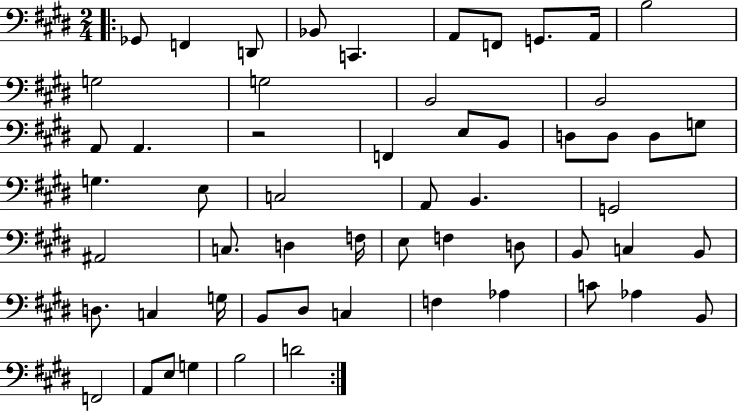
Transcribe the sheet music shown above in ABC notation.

X:1
T:
M:2/4
L:1/8
K:E clef=bass
|: _G,, =F,,2 =D,, | _B,, =C,,3 | A,, =F,, =G,,3/2 A,,/2 | B,4 |
=G,4 | =G,4 | B,,4 | B,,4 |
A,, A,,3 | z4 | =F,,2 E, B,, | =D, =D, =D, =G, |
=G,3 E, | =C,4 | A,, B,,3 | =G,,4 |
^A,,4 | =C,3/2 =D,2 =F,/2 | E, =F,2 =D, | B,, =C,2 B,, |
=D,3/2 =C,2 =G,/2 | B,, D, =C,2 | =F,2 _A,2 | =C _A,2 B,, |
=F,,4 | A,, E, =G,2 | B,4 | =D4 :|